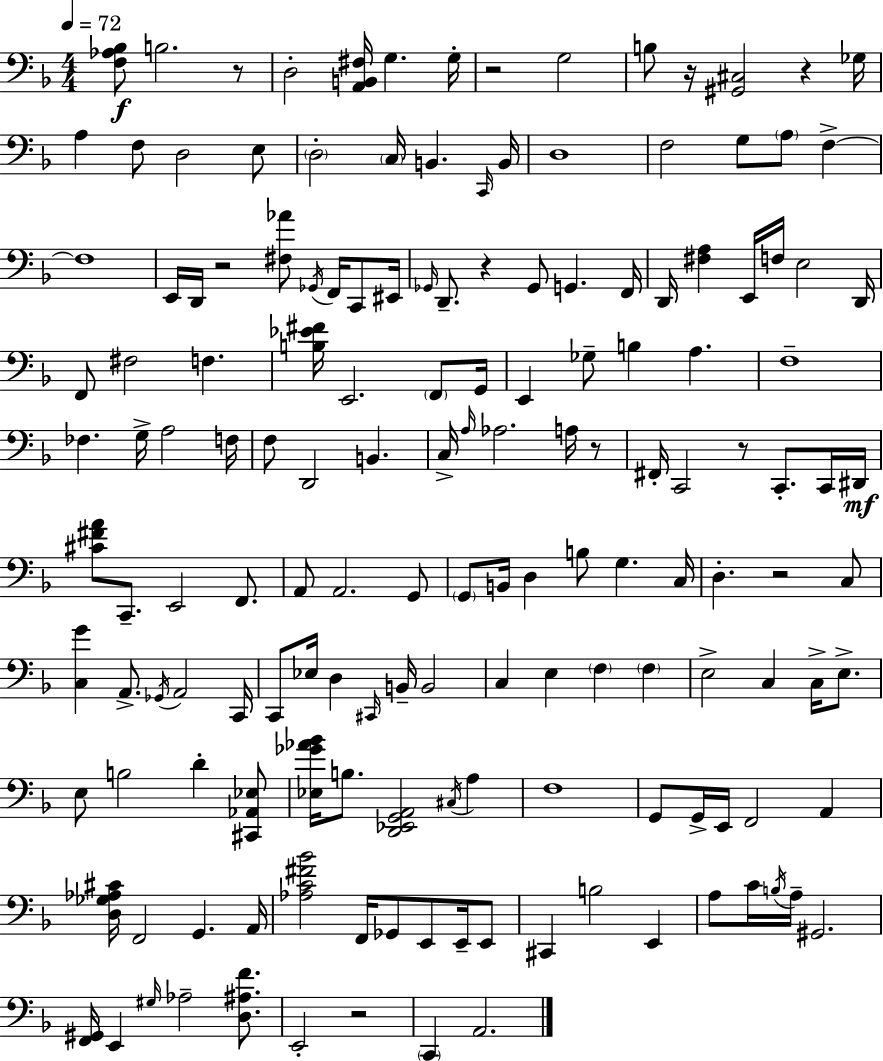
{
  \clef bass
  \numericTimeSignature
  \time 4/4
  \key d \minor
  \tempo 4 = 72
  <f aes bes>8\f b2. r8 | d2-. <a, b, fis>16 g4. g16-. | r2 g2 | b8 r16 <gis, cis>2 r4 ges16 | \break a4 f8 d2 e8 | \parenthesize d2-. \parenthesize c16 b,4. \grace { c,16 } b,16 | d1 | f2 g8 \parenthesize a8 f4->~ | \break f1 | e,16 d,16 r2 <fis aes'>8 \acciaccatura { ges,16 } f,16 c,8 eis,16 | \grace { ges,16 } d,8.-- r4 ges,8 g,4. f,16 | d,16 <fis a>4 e,16 f16 e2 d,16 | \break f,8 fis2 f4. | <b ees' fis'>16 e,2. \parenthesize f,8 g,16 | e,4 ges8-- b4 a4. | f1-- | \break fes4. g16-> a2 f16 | f8 d,2 b,4. | c16-> \grace { a16 } aes2. a16 r8 | fis,16-. c,2 r8 c,8.-. c,16 dis,16\mf | \break <cis' fis' a'>8 c,8.-- e,2 f,8. | a,8 a,2. g,8 | \parenthesize g,8 b,16 d4 b8 g4. c16 | d4.-. r2 c8 | \break <c g'>4 a,8.-> \acciaccatura { ges,16 } a,2 c,16 | c,8 ees16 d4 \grace { cis,16 } b,16-- b,2 | c4 e4 \parenthesize f4 \parenthesize f4 | e2-> c4 c16-> e8.-> | \break e8 b2 d'4-. <cis, aes, ees>8 | <ees ges' aes' bes'>16 b8. <d, ees, g, a,>2 \acciaccatura { cis16 } a4 | f1 | g,8 g,16-> e,16 f,2 a,4 | \break <d ges aes cis'>16 f,2 g,4. a,16 | <aes c' fis' bes'>2 f,16 ges,8 e,8 e,16-- e,8 | cis,4 b2 e,4 | a8 c'16 \acciaccatura { b16 } a16-- gis,2. | \break <f, gis,>16 e,4 \grace { gis16 } aes2-- <d ais f'>8. | e,2-. r2 | \parenthesize c,4 a,2. | \bar "|."
}